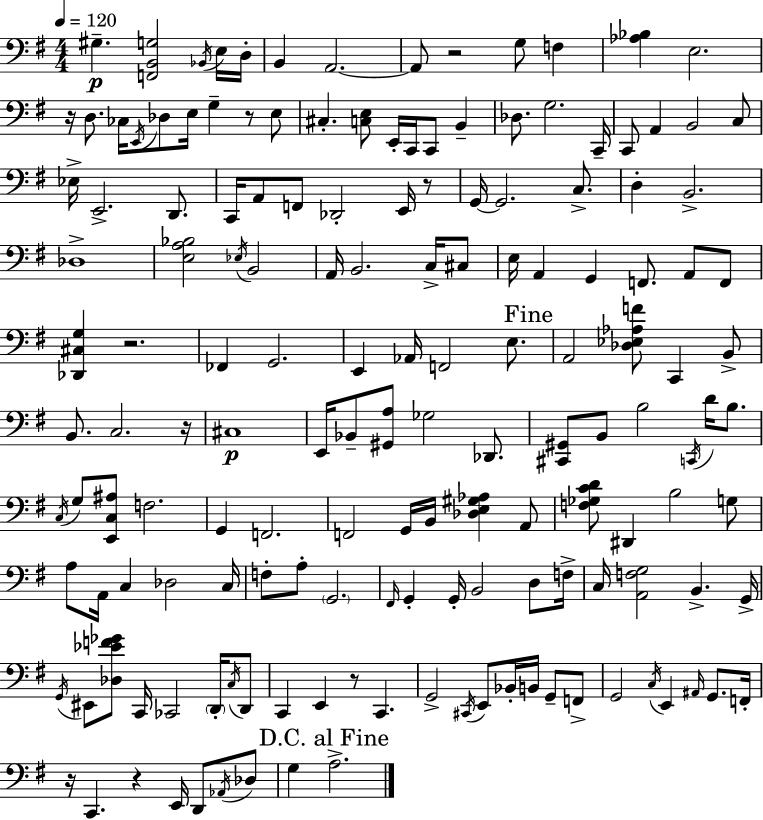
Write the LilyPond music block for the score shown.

{
  \clef bass
  \numericTimeSignature
  \time 4/4
  \key g \major
  \tempo 4 = 120
  gis4.--\p <f, b, g>2 \acciaccatura { bes,16 } e16 d16-. | b,4 a,2.~ | a,8 r2 g8 f4 | <aes bes>4 e2. | \break r16 d8. ces16 \acciaccatura { e,16 } des8 e16 g4-- r8 e8 | cis4.-. <c e>8 e,16-. c,16 c,8 b,4-- | des8. g2. c,16-- | c,8 a,4 b,2 c8 | \break ees16-> e,2.-> d,8. | c,16 a,8 f,8 des,2-. e,16 r8 | g,16~ g,2. c8.-> | d4-. b,2.-> | \break des1-> | <e a bes>2 \acciaccatura { ees16 } b,2 | a,16 b,2. c16-> cis8 | e16 a,4 g,4 f,8. a,8 f,8 | \break <des, cis g>4 r2. | fes,4 g,2. | e,4 aes,16 f,2 e8. | \once \override Score.RehearsalMark.break-visibility = #begin-of-line-invisible \once \override Score.RehearsalMark.self-alignment-X = #RIGHT \mark "Fine" a,2 <des ees aes f'>8 c,4 b,8-> | \break b,8. c2. r16 | cis1\p | e,16 bes,8-- <gis, a>8 ges2 des,8. | <cis, gis,>8 b,8 b2 \acciaccatura { c,16 } d'16 b8. | \break \acciaccatura { c16 } g8 <e, c ais>8 f2. | g,4 f,2. | f,2 g,16 b,16 <des e gis aes>4 a,8 | <f ges c' d'>8 dis,4 b2 g8 | \break a8 a,16 c4 des2 c16 | f8-. a8-. \parenthesize g,2. | \grace { fis,16 } g,4-. g,16-. b,2 d8 f16-> | c16 <a, f g>2 b,4.-> g,16-> | \break \acciaccatura { g,16 } eis,8 <des ees' f' ges'>8 c,16 ces,2 \parenthesize d,16-. \acciaccatura { c16 } d,8 | c,4 e,4 r8 c,4. | g,2-> \acciaccatura { cis,16 } e,8 bes,16-. b,16 g,8-- f,8-> | g,2 \acciaccatura { c16 } e,4 \grace { ais,16 } g,8. f,16-. | \break r16 c,4. r4 e,16 d,8 \acciaccatura { aes,16 } des8 | g4 a2.-> | \once \override Score.RehearsalMark.break-visibility = #begin-of-line-invisible \once \override Score.RehearsalMark.self-alignment-X = #RIGHT \mark "D.C. al Fine" \bar "|."
}